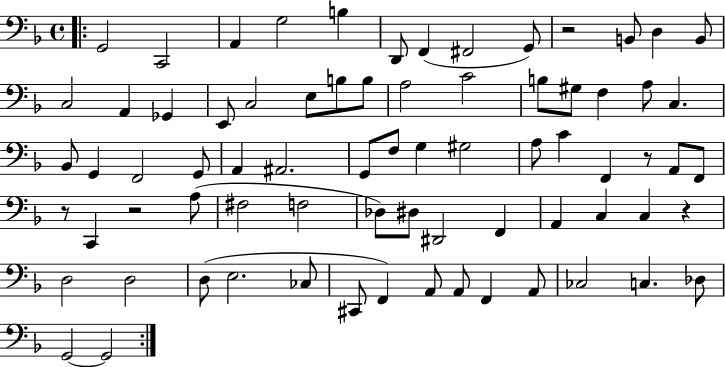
G2/h C2/h A2/q G3/h B3/q D2/e F2/q F#2/h G2/e R/h B2/e D3/q B2/e C3/h A2/q Gb2/q E2/e C3/h E3/e B3/e B3/e A3/h C4/h B3/e G#3/e F3/q A3/e C3/q. Bb2/e G2/q F2/h G2/e A2/q A#2/h. G2/e F3/e G3/q G#3/h A3/e C4/q F2/q R/e A2/e F2/e R/e C2/q R/h A3/e F#3/h F3/h Db3/e D#3/e D#2/h F2/q A2/q C3/q C3/q R/q D3/h D3/h D3/e E3/h. Cb3/e C#2/e F2/q A2/e A2/e F2/q A2/e Cb3/h C3/q. Db3/e G2/h G2/h